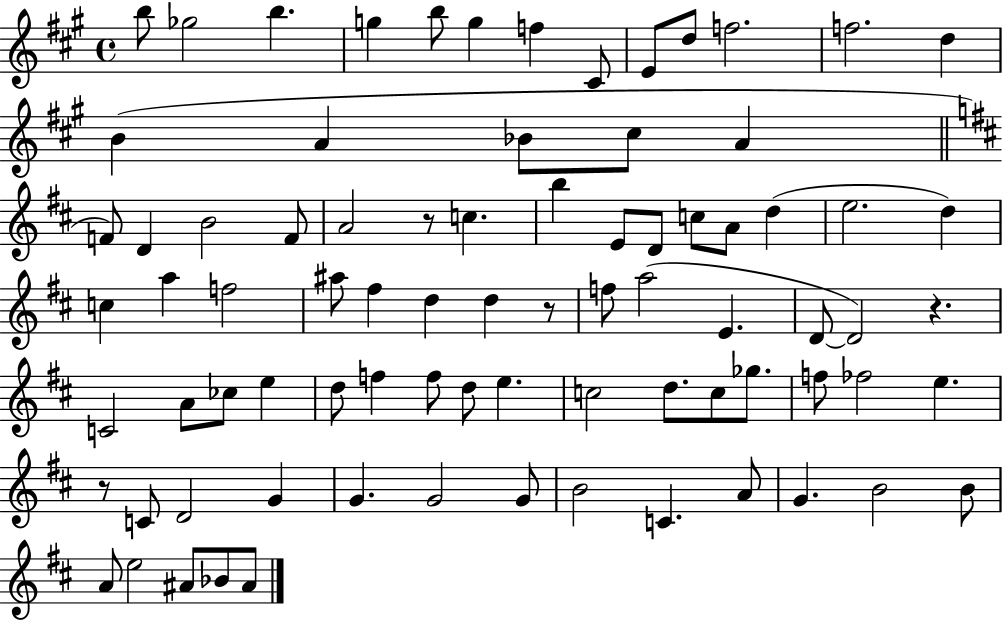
B5/e Gb5/h B5/q. G5/q B5/e G5/q F5/q C#4/e E4/e D5/e F5/h. F5/h. D5/q B4/q A4/q Bb4/e C#5/e A4/q F4/e D4/q B4/h F4/e A4/h R/e C5/q. B5/q E4/e D4/e C5/e A4/e D5/q E5/h. D5/q C5/q A5/q F5/h A#5/e F#5/q D5/q D5/q R/e F5/e A5/h E4/q. D4/e D4/h R/q. C4/h A4/e Cb5/e E5/q D5/e F5/q F5/e D5/e E5/q. C5/h D5/e. C5/e Gb5/e. F5/e Fb5/h E5/q. R/e C4/e D4/h G4/q G4/q. G4/h G4/e B4/h C4/q. A4/e G4/q. B4/h B4/e A4/e E5/h A#4/e Bb4/e A#4/e